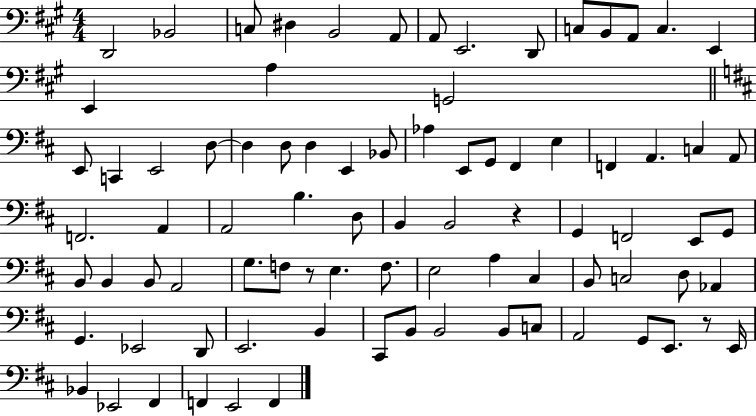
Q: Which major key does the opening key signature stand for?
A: A major